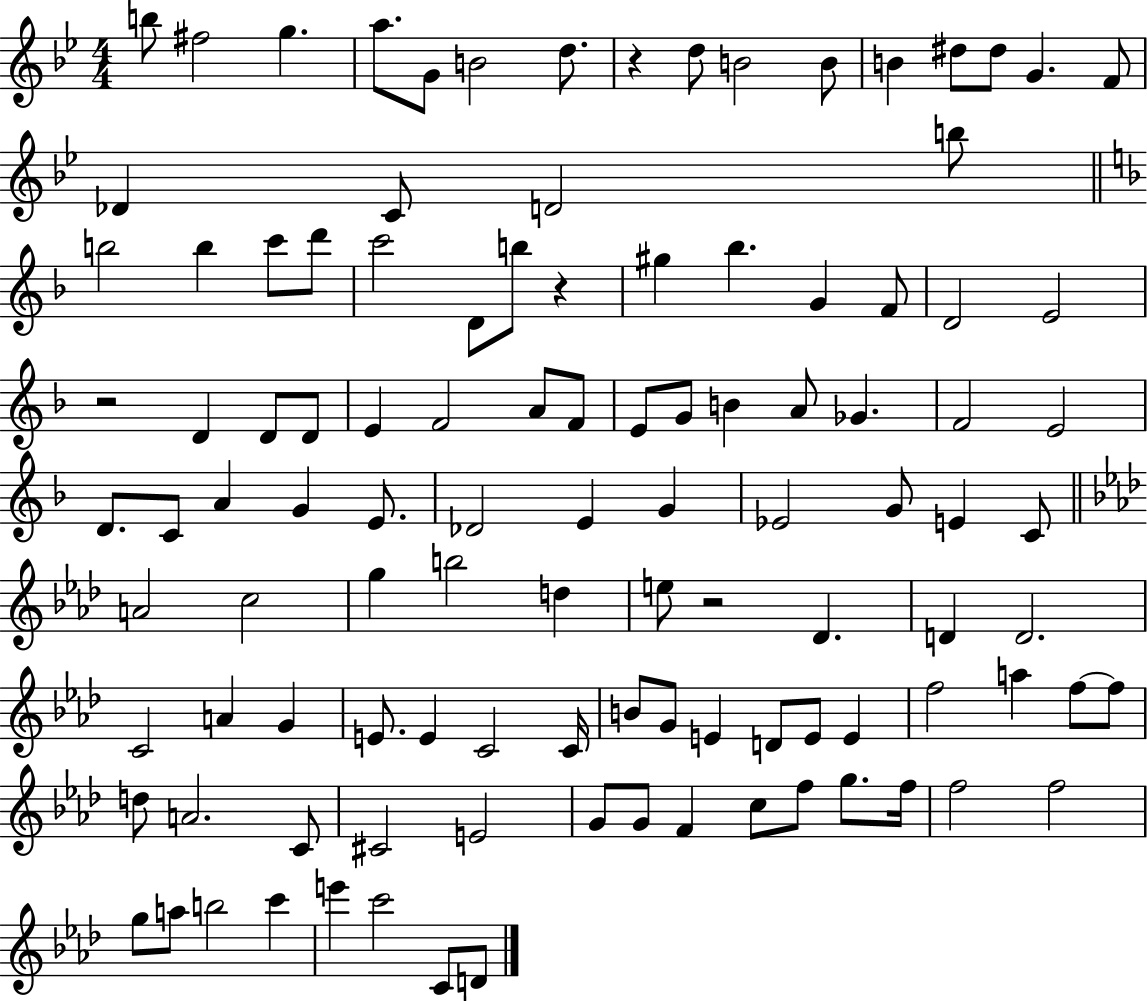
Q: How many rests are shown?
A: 4